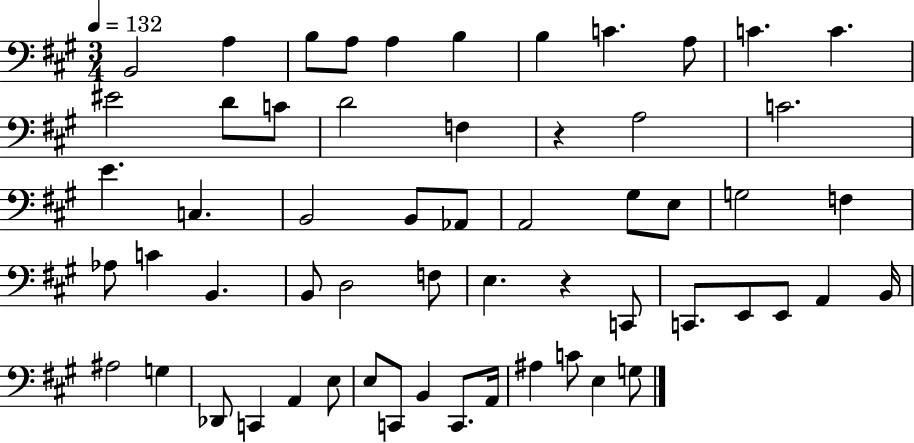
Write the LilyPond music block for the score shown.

{
  \clef bass
  \numericTimeSignature
  \time 3/4
  \key a \major
  \tempo 4 = 132
  b,2 a4 | b8 a8 a4 b4 | b4 c'4. a8 | c'4. c'4. | \break eis'2 d'8 c'8 | d'2 f4 | r4 a2 | c'2. | \break e'4. c4. | b,2 b,8 aes,8 | a,2 gis8 e8 | g2 f4 | \break aes8 c'4 b,4. | b,8 d2 f8 | e4. r4 c,8 | c,8. e,8 e,8 a,4 b,16 | \break ais2 g4 | des,8 c,4 a,4 e8 | e8 c,8 b,4 c,8. a,16 | ais4 c'8 e4 g8 | \break \bar "|."
}